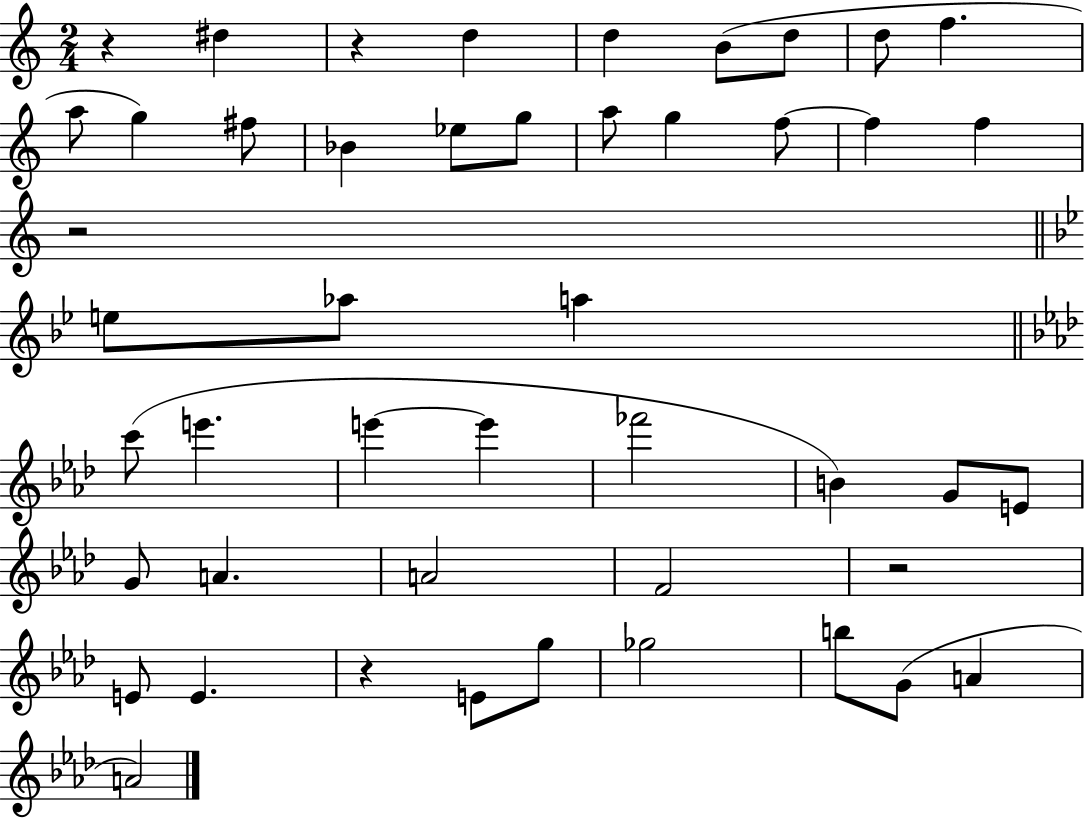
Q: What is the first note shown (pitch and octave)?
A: D#5